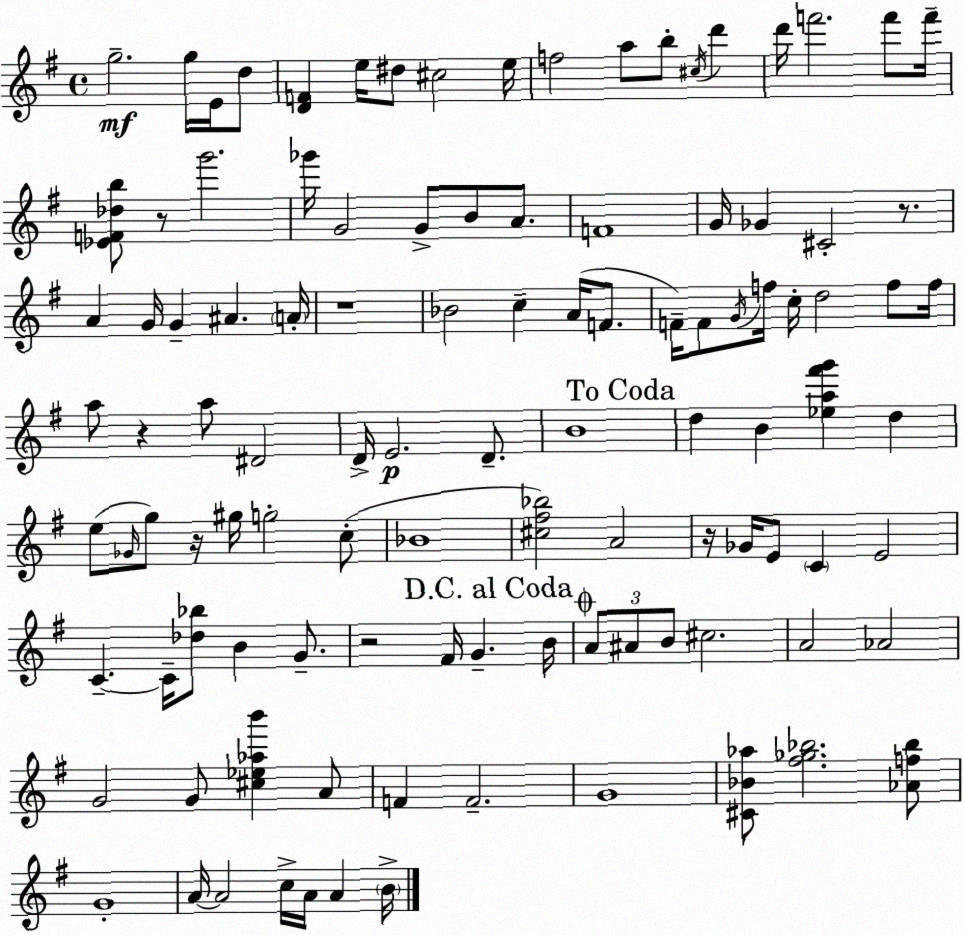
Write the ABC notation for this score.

X:1
T:
M:C
L:1/8
K:Em
!mf!!tenuto!g6 g/2 E/2 d | [D=F]2 e/2 ^d ^c4 e/2 | =f4 a .b {/^c/2} d'2 | d'/2 =f'6 =f' !tenuto!=f'/2 |
[_E=F_db] z g'6 | _g'/2 =G4 !accent!=G B A3/2 | =F8 | G/2 _G2 .^C4 z3/2 |
A2 G/2 !tenuto!G2 ^A3 .=A/2 | z8 | _B4 !tenuto!c2 (A/2 =F3/2 | !tenuto!=F/2) =F {/G/2} =f/2 .c/2 d4 =f =f/2 |
a z2 a ^D4 | !accent!D/2 !p!E6 !tenuto!D3/2 | B8 "^To Coda"| d2 B2 [_eaf'g']2 d2 |
(e {_G/2} =g) z/2 ^g/2 .=g4 (.c | _B8 | [^cf_b]4) A4 | z/2 _G/2 E C2 E4 |
!tenuto!C3- !tenuto!C/2 [_d_b] =B2 !tenuto!G3/2 | z4 F/2 !tenuto!G3 B/2 "^D.C. al Coda"| (3!coda!A ^A B ^c6 | A4 _A4 |
G4 G [^c_e_ab']2 =A | =F2 !tenuto!=F6 | G8 | [^C_B_a] [f_g_b]6 [_A=f_b] |
.G8 | A/2- A4 !accent!c/2 A/2 A2 !accent!B/2 |]